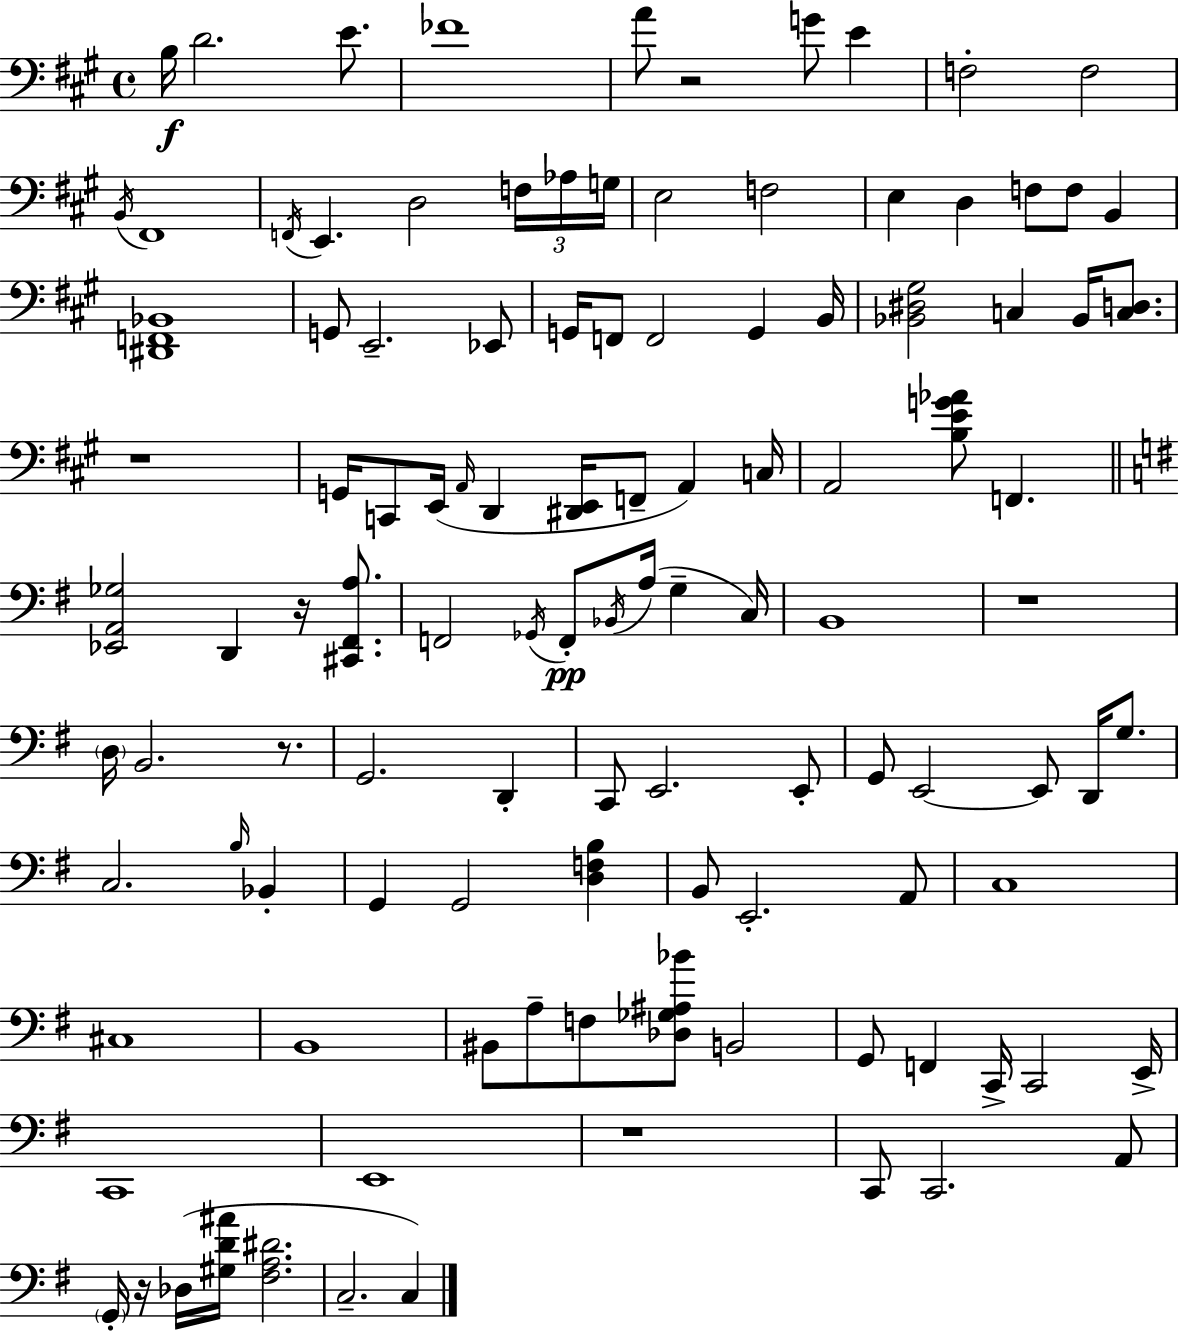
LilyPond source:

{
  \clef bass
  \time 4/4
  \defaultTimeSignature
  \key a \major
  b16\f d'2. e'8. | fes'1 | a'8 r2 g'8 e'4 | f2-. f2 | \break \acciaccatura { b,16 } fis,1 | \acciaccatura { f,16 } e,4. d2 \tuplet 3/2 { f16 aes16 g16 } | e2 f2 | e4 d4 f8 f8 b,4 | \break <dis, f, bes,>1 | g,8 e,2.-- ees,8 | g,16 f,8 f,2 g,4 b,16 | <bes, dis gis>2 c4 bes,16 <c d>8. | \break r1 | g,16 c,8 e,16( \grace { a,16 } d,4 <dis, e,>16 f,8-- a,4) c16 | a,2 <b e' g' aes'>8 f,4. | \bar "||" \break \key g \major <ees, a, ges>2 d,4 r16 <cis, fis, a>8. | f,2 \acciaccatura { ges,16 }\pp f,8-. \acciaccatura { bes,16 }( a16 g4-- c16) | b,1 | r1 | \break \parenthesize d16 b,2. r8. | g,2. d,4-. | c,8 e,2. e,8-. | g,8 e,2~ e,8 d,16 g8. | \break c2. \grace { b16 } bes,4-. | g,4 g,2 <d f b>4 | b,8 e,2.-. a,8 | c1 | \break cis1 | b,1 | bis,8 a8-- f8 <des ges ais bes'>8 b,2 | g,8 f,4 c,16-> c,2 e,16-> | \break c,1 | e,1 | r1 | c,8 c,2. a,8 | \break \parenthesize g,16-. r16 des16( <gis d' ais'>16 <fis a dis'>2. | c2.-- c4) | \bar "|."
}